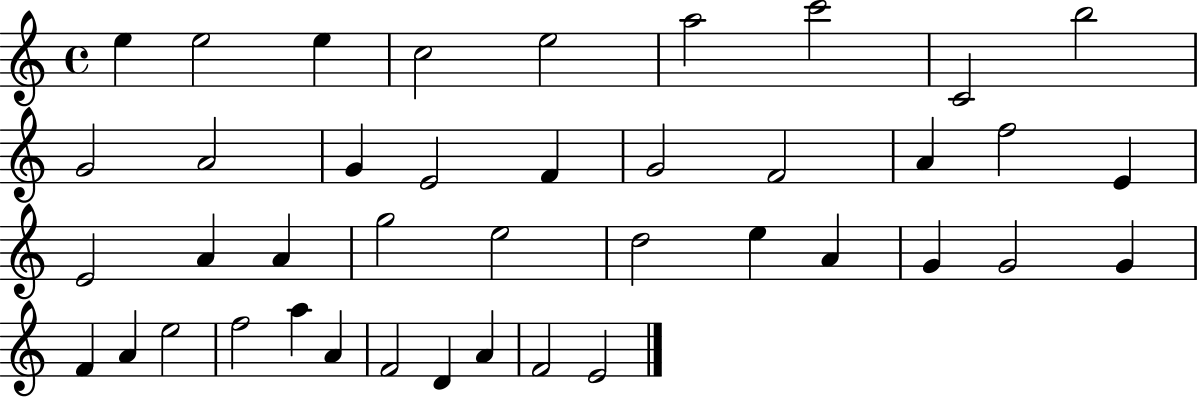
E5/q E5/h E5/q C5/h E5/h A5/h C6/h C4/h B5/h G4/h A4/h G4/q E4/h F4/q G4/h F4/h A4/q F5/h E4/q E4/h A4/q A4/q G5/h E5/h D5/h E5/q A4/q G4/q G4/h G4/q F4/q A4/q E5/h F5/h A5/q A4/q F4/h D4/q A4/q F4/h E4/h